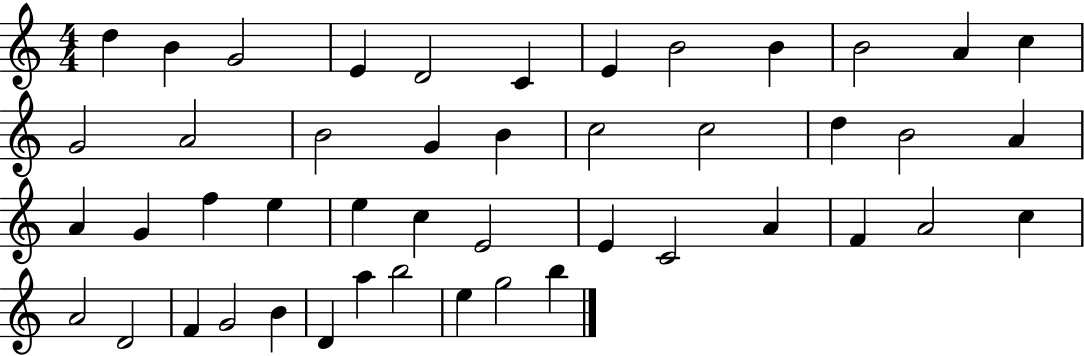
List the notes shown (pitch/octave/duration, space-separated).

D5/q B4/q G4/h E4/q D4/h C4/q E4/q B4/h B4/q B4/h A4/q C5/q G4/h A4/h B4/h G4/q B4/q C5/h C5/h D5/q B4/h A4/q A4/q G4/q F5/q E5/q E5/q C5/q E4/h E4/q C4/h A4/q F4/q A4/h C5/q A4/h D4/h F4/q G4/h B4/q D4/q A5/q B5/h E5/q G5/h B5/q